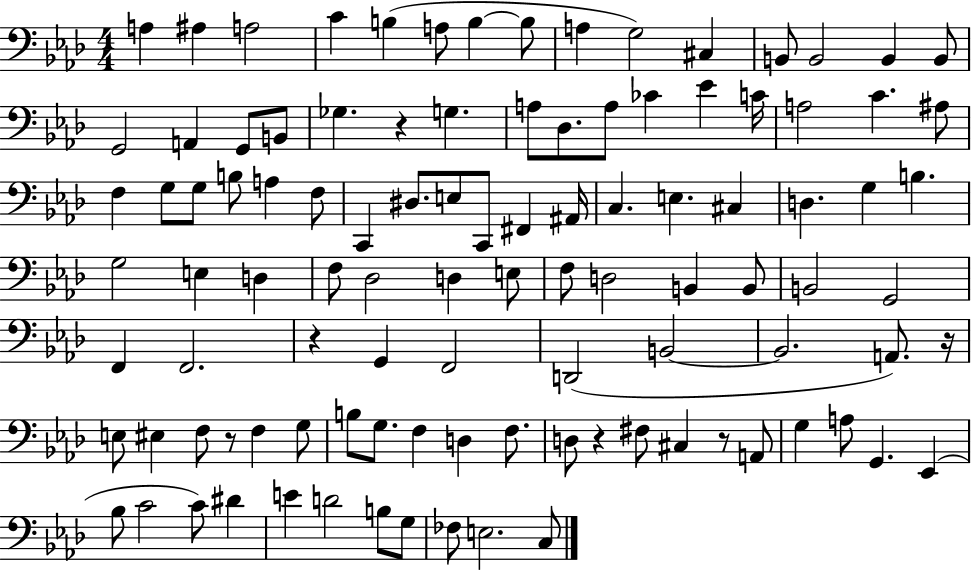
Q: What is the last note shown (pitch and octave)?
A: C3